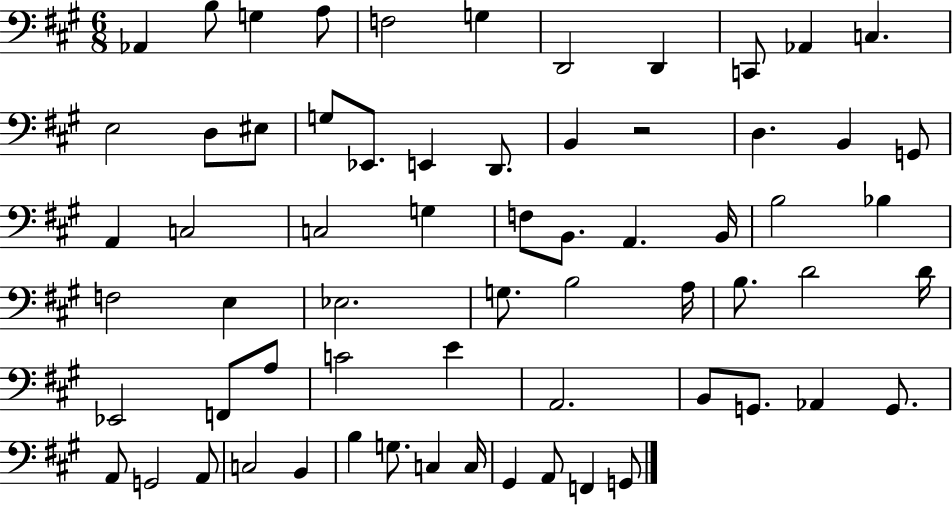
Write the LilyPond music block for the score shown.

{
  \clef bass
  \numericTimeSignature
  \time 6/8
  \key a \major
  aes,4 b8 g4 a8 | f2 g4 | d,2 d,4 | c,8 aes,4 c4. | \break e2 d8 eis8 | g8 ees,8. e,4 d,8. | b,4 r2 | d4. b,4 g,8 | \break a,4 c2 | c2 g4 | f8 b,8. a,4. b,16 | b2 bes4 | \break f2 e4 | ees2. | g8. b2 a16 | b8. d'2 d'16 | \break ees,2 f,8 a8 | c'2 e'4 | a,2. | b,8 g,8. aes,4 g,8. | \break a,8 g,2 a,8 | c2 b,4 | b4 g8. c4 c16 | gis,4 a,8 f,4 g,8 | \break \bar "|."
}